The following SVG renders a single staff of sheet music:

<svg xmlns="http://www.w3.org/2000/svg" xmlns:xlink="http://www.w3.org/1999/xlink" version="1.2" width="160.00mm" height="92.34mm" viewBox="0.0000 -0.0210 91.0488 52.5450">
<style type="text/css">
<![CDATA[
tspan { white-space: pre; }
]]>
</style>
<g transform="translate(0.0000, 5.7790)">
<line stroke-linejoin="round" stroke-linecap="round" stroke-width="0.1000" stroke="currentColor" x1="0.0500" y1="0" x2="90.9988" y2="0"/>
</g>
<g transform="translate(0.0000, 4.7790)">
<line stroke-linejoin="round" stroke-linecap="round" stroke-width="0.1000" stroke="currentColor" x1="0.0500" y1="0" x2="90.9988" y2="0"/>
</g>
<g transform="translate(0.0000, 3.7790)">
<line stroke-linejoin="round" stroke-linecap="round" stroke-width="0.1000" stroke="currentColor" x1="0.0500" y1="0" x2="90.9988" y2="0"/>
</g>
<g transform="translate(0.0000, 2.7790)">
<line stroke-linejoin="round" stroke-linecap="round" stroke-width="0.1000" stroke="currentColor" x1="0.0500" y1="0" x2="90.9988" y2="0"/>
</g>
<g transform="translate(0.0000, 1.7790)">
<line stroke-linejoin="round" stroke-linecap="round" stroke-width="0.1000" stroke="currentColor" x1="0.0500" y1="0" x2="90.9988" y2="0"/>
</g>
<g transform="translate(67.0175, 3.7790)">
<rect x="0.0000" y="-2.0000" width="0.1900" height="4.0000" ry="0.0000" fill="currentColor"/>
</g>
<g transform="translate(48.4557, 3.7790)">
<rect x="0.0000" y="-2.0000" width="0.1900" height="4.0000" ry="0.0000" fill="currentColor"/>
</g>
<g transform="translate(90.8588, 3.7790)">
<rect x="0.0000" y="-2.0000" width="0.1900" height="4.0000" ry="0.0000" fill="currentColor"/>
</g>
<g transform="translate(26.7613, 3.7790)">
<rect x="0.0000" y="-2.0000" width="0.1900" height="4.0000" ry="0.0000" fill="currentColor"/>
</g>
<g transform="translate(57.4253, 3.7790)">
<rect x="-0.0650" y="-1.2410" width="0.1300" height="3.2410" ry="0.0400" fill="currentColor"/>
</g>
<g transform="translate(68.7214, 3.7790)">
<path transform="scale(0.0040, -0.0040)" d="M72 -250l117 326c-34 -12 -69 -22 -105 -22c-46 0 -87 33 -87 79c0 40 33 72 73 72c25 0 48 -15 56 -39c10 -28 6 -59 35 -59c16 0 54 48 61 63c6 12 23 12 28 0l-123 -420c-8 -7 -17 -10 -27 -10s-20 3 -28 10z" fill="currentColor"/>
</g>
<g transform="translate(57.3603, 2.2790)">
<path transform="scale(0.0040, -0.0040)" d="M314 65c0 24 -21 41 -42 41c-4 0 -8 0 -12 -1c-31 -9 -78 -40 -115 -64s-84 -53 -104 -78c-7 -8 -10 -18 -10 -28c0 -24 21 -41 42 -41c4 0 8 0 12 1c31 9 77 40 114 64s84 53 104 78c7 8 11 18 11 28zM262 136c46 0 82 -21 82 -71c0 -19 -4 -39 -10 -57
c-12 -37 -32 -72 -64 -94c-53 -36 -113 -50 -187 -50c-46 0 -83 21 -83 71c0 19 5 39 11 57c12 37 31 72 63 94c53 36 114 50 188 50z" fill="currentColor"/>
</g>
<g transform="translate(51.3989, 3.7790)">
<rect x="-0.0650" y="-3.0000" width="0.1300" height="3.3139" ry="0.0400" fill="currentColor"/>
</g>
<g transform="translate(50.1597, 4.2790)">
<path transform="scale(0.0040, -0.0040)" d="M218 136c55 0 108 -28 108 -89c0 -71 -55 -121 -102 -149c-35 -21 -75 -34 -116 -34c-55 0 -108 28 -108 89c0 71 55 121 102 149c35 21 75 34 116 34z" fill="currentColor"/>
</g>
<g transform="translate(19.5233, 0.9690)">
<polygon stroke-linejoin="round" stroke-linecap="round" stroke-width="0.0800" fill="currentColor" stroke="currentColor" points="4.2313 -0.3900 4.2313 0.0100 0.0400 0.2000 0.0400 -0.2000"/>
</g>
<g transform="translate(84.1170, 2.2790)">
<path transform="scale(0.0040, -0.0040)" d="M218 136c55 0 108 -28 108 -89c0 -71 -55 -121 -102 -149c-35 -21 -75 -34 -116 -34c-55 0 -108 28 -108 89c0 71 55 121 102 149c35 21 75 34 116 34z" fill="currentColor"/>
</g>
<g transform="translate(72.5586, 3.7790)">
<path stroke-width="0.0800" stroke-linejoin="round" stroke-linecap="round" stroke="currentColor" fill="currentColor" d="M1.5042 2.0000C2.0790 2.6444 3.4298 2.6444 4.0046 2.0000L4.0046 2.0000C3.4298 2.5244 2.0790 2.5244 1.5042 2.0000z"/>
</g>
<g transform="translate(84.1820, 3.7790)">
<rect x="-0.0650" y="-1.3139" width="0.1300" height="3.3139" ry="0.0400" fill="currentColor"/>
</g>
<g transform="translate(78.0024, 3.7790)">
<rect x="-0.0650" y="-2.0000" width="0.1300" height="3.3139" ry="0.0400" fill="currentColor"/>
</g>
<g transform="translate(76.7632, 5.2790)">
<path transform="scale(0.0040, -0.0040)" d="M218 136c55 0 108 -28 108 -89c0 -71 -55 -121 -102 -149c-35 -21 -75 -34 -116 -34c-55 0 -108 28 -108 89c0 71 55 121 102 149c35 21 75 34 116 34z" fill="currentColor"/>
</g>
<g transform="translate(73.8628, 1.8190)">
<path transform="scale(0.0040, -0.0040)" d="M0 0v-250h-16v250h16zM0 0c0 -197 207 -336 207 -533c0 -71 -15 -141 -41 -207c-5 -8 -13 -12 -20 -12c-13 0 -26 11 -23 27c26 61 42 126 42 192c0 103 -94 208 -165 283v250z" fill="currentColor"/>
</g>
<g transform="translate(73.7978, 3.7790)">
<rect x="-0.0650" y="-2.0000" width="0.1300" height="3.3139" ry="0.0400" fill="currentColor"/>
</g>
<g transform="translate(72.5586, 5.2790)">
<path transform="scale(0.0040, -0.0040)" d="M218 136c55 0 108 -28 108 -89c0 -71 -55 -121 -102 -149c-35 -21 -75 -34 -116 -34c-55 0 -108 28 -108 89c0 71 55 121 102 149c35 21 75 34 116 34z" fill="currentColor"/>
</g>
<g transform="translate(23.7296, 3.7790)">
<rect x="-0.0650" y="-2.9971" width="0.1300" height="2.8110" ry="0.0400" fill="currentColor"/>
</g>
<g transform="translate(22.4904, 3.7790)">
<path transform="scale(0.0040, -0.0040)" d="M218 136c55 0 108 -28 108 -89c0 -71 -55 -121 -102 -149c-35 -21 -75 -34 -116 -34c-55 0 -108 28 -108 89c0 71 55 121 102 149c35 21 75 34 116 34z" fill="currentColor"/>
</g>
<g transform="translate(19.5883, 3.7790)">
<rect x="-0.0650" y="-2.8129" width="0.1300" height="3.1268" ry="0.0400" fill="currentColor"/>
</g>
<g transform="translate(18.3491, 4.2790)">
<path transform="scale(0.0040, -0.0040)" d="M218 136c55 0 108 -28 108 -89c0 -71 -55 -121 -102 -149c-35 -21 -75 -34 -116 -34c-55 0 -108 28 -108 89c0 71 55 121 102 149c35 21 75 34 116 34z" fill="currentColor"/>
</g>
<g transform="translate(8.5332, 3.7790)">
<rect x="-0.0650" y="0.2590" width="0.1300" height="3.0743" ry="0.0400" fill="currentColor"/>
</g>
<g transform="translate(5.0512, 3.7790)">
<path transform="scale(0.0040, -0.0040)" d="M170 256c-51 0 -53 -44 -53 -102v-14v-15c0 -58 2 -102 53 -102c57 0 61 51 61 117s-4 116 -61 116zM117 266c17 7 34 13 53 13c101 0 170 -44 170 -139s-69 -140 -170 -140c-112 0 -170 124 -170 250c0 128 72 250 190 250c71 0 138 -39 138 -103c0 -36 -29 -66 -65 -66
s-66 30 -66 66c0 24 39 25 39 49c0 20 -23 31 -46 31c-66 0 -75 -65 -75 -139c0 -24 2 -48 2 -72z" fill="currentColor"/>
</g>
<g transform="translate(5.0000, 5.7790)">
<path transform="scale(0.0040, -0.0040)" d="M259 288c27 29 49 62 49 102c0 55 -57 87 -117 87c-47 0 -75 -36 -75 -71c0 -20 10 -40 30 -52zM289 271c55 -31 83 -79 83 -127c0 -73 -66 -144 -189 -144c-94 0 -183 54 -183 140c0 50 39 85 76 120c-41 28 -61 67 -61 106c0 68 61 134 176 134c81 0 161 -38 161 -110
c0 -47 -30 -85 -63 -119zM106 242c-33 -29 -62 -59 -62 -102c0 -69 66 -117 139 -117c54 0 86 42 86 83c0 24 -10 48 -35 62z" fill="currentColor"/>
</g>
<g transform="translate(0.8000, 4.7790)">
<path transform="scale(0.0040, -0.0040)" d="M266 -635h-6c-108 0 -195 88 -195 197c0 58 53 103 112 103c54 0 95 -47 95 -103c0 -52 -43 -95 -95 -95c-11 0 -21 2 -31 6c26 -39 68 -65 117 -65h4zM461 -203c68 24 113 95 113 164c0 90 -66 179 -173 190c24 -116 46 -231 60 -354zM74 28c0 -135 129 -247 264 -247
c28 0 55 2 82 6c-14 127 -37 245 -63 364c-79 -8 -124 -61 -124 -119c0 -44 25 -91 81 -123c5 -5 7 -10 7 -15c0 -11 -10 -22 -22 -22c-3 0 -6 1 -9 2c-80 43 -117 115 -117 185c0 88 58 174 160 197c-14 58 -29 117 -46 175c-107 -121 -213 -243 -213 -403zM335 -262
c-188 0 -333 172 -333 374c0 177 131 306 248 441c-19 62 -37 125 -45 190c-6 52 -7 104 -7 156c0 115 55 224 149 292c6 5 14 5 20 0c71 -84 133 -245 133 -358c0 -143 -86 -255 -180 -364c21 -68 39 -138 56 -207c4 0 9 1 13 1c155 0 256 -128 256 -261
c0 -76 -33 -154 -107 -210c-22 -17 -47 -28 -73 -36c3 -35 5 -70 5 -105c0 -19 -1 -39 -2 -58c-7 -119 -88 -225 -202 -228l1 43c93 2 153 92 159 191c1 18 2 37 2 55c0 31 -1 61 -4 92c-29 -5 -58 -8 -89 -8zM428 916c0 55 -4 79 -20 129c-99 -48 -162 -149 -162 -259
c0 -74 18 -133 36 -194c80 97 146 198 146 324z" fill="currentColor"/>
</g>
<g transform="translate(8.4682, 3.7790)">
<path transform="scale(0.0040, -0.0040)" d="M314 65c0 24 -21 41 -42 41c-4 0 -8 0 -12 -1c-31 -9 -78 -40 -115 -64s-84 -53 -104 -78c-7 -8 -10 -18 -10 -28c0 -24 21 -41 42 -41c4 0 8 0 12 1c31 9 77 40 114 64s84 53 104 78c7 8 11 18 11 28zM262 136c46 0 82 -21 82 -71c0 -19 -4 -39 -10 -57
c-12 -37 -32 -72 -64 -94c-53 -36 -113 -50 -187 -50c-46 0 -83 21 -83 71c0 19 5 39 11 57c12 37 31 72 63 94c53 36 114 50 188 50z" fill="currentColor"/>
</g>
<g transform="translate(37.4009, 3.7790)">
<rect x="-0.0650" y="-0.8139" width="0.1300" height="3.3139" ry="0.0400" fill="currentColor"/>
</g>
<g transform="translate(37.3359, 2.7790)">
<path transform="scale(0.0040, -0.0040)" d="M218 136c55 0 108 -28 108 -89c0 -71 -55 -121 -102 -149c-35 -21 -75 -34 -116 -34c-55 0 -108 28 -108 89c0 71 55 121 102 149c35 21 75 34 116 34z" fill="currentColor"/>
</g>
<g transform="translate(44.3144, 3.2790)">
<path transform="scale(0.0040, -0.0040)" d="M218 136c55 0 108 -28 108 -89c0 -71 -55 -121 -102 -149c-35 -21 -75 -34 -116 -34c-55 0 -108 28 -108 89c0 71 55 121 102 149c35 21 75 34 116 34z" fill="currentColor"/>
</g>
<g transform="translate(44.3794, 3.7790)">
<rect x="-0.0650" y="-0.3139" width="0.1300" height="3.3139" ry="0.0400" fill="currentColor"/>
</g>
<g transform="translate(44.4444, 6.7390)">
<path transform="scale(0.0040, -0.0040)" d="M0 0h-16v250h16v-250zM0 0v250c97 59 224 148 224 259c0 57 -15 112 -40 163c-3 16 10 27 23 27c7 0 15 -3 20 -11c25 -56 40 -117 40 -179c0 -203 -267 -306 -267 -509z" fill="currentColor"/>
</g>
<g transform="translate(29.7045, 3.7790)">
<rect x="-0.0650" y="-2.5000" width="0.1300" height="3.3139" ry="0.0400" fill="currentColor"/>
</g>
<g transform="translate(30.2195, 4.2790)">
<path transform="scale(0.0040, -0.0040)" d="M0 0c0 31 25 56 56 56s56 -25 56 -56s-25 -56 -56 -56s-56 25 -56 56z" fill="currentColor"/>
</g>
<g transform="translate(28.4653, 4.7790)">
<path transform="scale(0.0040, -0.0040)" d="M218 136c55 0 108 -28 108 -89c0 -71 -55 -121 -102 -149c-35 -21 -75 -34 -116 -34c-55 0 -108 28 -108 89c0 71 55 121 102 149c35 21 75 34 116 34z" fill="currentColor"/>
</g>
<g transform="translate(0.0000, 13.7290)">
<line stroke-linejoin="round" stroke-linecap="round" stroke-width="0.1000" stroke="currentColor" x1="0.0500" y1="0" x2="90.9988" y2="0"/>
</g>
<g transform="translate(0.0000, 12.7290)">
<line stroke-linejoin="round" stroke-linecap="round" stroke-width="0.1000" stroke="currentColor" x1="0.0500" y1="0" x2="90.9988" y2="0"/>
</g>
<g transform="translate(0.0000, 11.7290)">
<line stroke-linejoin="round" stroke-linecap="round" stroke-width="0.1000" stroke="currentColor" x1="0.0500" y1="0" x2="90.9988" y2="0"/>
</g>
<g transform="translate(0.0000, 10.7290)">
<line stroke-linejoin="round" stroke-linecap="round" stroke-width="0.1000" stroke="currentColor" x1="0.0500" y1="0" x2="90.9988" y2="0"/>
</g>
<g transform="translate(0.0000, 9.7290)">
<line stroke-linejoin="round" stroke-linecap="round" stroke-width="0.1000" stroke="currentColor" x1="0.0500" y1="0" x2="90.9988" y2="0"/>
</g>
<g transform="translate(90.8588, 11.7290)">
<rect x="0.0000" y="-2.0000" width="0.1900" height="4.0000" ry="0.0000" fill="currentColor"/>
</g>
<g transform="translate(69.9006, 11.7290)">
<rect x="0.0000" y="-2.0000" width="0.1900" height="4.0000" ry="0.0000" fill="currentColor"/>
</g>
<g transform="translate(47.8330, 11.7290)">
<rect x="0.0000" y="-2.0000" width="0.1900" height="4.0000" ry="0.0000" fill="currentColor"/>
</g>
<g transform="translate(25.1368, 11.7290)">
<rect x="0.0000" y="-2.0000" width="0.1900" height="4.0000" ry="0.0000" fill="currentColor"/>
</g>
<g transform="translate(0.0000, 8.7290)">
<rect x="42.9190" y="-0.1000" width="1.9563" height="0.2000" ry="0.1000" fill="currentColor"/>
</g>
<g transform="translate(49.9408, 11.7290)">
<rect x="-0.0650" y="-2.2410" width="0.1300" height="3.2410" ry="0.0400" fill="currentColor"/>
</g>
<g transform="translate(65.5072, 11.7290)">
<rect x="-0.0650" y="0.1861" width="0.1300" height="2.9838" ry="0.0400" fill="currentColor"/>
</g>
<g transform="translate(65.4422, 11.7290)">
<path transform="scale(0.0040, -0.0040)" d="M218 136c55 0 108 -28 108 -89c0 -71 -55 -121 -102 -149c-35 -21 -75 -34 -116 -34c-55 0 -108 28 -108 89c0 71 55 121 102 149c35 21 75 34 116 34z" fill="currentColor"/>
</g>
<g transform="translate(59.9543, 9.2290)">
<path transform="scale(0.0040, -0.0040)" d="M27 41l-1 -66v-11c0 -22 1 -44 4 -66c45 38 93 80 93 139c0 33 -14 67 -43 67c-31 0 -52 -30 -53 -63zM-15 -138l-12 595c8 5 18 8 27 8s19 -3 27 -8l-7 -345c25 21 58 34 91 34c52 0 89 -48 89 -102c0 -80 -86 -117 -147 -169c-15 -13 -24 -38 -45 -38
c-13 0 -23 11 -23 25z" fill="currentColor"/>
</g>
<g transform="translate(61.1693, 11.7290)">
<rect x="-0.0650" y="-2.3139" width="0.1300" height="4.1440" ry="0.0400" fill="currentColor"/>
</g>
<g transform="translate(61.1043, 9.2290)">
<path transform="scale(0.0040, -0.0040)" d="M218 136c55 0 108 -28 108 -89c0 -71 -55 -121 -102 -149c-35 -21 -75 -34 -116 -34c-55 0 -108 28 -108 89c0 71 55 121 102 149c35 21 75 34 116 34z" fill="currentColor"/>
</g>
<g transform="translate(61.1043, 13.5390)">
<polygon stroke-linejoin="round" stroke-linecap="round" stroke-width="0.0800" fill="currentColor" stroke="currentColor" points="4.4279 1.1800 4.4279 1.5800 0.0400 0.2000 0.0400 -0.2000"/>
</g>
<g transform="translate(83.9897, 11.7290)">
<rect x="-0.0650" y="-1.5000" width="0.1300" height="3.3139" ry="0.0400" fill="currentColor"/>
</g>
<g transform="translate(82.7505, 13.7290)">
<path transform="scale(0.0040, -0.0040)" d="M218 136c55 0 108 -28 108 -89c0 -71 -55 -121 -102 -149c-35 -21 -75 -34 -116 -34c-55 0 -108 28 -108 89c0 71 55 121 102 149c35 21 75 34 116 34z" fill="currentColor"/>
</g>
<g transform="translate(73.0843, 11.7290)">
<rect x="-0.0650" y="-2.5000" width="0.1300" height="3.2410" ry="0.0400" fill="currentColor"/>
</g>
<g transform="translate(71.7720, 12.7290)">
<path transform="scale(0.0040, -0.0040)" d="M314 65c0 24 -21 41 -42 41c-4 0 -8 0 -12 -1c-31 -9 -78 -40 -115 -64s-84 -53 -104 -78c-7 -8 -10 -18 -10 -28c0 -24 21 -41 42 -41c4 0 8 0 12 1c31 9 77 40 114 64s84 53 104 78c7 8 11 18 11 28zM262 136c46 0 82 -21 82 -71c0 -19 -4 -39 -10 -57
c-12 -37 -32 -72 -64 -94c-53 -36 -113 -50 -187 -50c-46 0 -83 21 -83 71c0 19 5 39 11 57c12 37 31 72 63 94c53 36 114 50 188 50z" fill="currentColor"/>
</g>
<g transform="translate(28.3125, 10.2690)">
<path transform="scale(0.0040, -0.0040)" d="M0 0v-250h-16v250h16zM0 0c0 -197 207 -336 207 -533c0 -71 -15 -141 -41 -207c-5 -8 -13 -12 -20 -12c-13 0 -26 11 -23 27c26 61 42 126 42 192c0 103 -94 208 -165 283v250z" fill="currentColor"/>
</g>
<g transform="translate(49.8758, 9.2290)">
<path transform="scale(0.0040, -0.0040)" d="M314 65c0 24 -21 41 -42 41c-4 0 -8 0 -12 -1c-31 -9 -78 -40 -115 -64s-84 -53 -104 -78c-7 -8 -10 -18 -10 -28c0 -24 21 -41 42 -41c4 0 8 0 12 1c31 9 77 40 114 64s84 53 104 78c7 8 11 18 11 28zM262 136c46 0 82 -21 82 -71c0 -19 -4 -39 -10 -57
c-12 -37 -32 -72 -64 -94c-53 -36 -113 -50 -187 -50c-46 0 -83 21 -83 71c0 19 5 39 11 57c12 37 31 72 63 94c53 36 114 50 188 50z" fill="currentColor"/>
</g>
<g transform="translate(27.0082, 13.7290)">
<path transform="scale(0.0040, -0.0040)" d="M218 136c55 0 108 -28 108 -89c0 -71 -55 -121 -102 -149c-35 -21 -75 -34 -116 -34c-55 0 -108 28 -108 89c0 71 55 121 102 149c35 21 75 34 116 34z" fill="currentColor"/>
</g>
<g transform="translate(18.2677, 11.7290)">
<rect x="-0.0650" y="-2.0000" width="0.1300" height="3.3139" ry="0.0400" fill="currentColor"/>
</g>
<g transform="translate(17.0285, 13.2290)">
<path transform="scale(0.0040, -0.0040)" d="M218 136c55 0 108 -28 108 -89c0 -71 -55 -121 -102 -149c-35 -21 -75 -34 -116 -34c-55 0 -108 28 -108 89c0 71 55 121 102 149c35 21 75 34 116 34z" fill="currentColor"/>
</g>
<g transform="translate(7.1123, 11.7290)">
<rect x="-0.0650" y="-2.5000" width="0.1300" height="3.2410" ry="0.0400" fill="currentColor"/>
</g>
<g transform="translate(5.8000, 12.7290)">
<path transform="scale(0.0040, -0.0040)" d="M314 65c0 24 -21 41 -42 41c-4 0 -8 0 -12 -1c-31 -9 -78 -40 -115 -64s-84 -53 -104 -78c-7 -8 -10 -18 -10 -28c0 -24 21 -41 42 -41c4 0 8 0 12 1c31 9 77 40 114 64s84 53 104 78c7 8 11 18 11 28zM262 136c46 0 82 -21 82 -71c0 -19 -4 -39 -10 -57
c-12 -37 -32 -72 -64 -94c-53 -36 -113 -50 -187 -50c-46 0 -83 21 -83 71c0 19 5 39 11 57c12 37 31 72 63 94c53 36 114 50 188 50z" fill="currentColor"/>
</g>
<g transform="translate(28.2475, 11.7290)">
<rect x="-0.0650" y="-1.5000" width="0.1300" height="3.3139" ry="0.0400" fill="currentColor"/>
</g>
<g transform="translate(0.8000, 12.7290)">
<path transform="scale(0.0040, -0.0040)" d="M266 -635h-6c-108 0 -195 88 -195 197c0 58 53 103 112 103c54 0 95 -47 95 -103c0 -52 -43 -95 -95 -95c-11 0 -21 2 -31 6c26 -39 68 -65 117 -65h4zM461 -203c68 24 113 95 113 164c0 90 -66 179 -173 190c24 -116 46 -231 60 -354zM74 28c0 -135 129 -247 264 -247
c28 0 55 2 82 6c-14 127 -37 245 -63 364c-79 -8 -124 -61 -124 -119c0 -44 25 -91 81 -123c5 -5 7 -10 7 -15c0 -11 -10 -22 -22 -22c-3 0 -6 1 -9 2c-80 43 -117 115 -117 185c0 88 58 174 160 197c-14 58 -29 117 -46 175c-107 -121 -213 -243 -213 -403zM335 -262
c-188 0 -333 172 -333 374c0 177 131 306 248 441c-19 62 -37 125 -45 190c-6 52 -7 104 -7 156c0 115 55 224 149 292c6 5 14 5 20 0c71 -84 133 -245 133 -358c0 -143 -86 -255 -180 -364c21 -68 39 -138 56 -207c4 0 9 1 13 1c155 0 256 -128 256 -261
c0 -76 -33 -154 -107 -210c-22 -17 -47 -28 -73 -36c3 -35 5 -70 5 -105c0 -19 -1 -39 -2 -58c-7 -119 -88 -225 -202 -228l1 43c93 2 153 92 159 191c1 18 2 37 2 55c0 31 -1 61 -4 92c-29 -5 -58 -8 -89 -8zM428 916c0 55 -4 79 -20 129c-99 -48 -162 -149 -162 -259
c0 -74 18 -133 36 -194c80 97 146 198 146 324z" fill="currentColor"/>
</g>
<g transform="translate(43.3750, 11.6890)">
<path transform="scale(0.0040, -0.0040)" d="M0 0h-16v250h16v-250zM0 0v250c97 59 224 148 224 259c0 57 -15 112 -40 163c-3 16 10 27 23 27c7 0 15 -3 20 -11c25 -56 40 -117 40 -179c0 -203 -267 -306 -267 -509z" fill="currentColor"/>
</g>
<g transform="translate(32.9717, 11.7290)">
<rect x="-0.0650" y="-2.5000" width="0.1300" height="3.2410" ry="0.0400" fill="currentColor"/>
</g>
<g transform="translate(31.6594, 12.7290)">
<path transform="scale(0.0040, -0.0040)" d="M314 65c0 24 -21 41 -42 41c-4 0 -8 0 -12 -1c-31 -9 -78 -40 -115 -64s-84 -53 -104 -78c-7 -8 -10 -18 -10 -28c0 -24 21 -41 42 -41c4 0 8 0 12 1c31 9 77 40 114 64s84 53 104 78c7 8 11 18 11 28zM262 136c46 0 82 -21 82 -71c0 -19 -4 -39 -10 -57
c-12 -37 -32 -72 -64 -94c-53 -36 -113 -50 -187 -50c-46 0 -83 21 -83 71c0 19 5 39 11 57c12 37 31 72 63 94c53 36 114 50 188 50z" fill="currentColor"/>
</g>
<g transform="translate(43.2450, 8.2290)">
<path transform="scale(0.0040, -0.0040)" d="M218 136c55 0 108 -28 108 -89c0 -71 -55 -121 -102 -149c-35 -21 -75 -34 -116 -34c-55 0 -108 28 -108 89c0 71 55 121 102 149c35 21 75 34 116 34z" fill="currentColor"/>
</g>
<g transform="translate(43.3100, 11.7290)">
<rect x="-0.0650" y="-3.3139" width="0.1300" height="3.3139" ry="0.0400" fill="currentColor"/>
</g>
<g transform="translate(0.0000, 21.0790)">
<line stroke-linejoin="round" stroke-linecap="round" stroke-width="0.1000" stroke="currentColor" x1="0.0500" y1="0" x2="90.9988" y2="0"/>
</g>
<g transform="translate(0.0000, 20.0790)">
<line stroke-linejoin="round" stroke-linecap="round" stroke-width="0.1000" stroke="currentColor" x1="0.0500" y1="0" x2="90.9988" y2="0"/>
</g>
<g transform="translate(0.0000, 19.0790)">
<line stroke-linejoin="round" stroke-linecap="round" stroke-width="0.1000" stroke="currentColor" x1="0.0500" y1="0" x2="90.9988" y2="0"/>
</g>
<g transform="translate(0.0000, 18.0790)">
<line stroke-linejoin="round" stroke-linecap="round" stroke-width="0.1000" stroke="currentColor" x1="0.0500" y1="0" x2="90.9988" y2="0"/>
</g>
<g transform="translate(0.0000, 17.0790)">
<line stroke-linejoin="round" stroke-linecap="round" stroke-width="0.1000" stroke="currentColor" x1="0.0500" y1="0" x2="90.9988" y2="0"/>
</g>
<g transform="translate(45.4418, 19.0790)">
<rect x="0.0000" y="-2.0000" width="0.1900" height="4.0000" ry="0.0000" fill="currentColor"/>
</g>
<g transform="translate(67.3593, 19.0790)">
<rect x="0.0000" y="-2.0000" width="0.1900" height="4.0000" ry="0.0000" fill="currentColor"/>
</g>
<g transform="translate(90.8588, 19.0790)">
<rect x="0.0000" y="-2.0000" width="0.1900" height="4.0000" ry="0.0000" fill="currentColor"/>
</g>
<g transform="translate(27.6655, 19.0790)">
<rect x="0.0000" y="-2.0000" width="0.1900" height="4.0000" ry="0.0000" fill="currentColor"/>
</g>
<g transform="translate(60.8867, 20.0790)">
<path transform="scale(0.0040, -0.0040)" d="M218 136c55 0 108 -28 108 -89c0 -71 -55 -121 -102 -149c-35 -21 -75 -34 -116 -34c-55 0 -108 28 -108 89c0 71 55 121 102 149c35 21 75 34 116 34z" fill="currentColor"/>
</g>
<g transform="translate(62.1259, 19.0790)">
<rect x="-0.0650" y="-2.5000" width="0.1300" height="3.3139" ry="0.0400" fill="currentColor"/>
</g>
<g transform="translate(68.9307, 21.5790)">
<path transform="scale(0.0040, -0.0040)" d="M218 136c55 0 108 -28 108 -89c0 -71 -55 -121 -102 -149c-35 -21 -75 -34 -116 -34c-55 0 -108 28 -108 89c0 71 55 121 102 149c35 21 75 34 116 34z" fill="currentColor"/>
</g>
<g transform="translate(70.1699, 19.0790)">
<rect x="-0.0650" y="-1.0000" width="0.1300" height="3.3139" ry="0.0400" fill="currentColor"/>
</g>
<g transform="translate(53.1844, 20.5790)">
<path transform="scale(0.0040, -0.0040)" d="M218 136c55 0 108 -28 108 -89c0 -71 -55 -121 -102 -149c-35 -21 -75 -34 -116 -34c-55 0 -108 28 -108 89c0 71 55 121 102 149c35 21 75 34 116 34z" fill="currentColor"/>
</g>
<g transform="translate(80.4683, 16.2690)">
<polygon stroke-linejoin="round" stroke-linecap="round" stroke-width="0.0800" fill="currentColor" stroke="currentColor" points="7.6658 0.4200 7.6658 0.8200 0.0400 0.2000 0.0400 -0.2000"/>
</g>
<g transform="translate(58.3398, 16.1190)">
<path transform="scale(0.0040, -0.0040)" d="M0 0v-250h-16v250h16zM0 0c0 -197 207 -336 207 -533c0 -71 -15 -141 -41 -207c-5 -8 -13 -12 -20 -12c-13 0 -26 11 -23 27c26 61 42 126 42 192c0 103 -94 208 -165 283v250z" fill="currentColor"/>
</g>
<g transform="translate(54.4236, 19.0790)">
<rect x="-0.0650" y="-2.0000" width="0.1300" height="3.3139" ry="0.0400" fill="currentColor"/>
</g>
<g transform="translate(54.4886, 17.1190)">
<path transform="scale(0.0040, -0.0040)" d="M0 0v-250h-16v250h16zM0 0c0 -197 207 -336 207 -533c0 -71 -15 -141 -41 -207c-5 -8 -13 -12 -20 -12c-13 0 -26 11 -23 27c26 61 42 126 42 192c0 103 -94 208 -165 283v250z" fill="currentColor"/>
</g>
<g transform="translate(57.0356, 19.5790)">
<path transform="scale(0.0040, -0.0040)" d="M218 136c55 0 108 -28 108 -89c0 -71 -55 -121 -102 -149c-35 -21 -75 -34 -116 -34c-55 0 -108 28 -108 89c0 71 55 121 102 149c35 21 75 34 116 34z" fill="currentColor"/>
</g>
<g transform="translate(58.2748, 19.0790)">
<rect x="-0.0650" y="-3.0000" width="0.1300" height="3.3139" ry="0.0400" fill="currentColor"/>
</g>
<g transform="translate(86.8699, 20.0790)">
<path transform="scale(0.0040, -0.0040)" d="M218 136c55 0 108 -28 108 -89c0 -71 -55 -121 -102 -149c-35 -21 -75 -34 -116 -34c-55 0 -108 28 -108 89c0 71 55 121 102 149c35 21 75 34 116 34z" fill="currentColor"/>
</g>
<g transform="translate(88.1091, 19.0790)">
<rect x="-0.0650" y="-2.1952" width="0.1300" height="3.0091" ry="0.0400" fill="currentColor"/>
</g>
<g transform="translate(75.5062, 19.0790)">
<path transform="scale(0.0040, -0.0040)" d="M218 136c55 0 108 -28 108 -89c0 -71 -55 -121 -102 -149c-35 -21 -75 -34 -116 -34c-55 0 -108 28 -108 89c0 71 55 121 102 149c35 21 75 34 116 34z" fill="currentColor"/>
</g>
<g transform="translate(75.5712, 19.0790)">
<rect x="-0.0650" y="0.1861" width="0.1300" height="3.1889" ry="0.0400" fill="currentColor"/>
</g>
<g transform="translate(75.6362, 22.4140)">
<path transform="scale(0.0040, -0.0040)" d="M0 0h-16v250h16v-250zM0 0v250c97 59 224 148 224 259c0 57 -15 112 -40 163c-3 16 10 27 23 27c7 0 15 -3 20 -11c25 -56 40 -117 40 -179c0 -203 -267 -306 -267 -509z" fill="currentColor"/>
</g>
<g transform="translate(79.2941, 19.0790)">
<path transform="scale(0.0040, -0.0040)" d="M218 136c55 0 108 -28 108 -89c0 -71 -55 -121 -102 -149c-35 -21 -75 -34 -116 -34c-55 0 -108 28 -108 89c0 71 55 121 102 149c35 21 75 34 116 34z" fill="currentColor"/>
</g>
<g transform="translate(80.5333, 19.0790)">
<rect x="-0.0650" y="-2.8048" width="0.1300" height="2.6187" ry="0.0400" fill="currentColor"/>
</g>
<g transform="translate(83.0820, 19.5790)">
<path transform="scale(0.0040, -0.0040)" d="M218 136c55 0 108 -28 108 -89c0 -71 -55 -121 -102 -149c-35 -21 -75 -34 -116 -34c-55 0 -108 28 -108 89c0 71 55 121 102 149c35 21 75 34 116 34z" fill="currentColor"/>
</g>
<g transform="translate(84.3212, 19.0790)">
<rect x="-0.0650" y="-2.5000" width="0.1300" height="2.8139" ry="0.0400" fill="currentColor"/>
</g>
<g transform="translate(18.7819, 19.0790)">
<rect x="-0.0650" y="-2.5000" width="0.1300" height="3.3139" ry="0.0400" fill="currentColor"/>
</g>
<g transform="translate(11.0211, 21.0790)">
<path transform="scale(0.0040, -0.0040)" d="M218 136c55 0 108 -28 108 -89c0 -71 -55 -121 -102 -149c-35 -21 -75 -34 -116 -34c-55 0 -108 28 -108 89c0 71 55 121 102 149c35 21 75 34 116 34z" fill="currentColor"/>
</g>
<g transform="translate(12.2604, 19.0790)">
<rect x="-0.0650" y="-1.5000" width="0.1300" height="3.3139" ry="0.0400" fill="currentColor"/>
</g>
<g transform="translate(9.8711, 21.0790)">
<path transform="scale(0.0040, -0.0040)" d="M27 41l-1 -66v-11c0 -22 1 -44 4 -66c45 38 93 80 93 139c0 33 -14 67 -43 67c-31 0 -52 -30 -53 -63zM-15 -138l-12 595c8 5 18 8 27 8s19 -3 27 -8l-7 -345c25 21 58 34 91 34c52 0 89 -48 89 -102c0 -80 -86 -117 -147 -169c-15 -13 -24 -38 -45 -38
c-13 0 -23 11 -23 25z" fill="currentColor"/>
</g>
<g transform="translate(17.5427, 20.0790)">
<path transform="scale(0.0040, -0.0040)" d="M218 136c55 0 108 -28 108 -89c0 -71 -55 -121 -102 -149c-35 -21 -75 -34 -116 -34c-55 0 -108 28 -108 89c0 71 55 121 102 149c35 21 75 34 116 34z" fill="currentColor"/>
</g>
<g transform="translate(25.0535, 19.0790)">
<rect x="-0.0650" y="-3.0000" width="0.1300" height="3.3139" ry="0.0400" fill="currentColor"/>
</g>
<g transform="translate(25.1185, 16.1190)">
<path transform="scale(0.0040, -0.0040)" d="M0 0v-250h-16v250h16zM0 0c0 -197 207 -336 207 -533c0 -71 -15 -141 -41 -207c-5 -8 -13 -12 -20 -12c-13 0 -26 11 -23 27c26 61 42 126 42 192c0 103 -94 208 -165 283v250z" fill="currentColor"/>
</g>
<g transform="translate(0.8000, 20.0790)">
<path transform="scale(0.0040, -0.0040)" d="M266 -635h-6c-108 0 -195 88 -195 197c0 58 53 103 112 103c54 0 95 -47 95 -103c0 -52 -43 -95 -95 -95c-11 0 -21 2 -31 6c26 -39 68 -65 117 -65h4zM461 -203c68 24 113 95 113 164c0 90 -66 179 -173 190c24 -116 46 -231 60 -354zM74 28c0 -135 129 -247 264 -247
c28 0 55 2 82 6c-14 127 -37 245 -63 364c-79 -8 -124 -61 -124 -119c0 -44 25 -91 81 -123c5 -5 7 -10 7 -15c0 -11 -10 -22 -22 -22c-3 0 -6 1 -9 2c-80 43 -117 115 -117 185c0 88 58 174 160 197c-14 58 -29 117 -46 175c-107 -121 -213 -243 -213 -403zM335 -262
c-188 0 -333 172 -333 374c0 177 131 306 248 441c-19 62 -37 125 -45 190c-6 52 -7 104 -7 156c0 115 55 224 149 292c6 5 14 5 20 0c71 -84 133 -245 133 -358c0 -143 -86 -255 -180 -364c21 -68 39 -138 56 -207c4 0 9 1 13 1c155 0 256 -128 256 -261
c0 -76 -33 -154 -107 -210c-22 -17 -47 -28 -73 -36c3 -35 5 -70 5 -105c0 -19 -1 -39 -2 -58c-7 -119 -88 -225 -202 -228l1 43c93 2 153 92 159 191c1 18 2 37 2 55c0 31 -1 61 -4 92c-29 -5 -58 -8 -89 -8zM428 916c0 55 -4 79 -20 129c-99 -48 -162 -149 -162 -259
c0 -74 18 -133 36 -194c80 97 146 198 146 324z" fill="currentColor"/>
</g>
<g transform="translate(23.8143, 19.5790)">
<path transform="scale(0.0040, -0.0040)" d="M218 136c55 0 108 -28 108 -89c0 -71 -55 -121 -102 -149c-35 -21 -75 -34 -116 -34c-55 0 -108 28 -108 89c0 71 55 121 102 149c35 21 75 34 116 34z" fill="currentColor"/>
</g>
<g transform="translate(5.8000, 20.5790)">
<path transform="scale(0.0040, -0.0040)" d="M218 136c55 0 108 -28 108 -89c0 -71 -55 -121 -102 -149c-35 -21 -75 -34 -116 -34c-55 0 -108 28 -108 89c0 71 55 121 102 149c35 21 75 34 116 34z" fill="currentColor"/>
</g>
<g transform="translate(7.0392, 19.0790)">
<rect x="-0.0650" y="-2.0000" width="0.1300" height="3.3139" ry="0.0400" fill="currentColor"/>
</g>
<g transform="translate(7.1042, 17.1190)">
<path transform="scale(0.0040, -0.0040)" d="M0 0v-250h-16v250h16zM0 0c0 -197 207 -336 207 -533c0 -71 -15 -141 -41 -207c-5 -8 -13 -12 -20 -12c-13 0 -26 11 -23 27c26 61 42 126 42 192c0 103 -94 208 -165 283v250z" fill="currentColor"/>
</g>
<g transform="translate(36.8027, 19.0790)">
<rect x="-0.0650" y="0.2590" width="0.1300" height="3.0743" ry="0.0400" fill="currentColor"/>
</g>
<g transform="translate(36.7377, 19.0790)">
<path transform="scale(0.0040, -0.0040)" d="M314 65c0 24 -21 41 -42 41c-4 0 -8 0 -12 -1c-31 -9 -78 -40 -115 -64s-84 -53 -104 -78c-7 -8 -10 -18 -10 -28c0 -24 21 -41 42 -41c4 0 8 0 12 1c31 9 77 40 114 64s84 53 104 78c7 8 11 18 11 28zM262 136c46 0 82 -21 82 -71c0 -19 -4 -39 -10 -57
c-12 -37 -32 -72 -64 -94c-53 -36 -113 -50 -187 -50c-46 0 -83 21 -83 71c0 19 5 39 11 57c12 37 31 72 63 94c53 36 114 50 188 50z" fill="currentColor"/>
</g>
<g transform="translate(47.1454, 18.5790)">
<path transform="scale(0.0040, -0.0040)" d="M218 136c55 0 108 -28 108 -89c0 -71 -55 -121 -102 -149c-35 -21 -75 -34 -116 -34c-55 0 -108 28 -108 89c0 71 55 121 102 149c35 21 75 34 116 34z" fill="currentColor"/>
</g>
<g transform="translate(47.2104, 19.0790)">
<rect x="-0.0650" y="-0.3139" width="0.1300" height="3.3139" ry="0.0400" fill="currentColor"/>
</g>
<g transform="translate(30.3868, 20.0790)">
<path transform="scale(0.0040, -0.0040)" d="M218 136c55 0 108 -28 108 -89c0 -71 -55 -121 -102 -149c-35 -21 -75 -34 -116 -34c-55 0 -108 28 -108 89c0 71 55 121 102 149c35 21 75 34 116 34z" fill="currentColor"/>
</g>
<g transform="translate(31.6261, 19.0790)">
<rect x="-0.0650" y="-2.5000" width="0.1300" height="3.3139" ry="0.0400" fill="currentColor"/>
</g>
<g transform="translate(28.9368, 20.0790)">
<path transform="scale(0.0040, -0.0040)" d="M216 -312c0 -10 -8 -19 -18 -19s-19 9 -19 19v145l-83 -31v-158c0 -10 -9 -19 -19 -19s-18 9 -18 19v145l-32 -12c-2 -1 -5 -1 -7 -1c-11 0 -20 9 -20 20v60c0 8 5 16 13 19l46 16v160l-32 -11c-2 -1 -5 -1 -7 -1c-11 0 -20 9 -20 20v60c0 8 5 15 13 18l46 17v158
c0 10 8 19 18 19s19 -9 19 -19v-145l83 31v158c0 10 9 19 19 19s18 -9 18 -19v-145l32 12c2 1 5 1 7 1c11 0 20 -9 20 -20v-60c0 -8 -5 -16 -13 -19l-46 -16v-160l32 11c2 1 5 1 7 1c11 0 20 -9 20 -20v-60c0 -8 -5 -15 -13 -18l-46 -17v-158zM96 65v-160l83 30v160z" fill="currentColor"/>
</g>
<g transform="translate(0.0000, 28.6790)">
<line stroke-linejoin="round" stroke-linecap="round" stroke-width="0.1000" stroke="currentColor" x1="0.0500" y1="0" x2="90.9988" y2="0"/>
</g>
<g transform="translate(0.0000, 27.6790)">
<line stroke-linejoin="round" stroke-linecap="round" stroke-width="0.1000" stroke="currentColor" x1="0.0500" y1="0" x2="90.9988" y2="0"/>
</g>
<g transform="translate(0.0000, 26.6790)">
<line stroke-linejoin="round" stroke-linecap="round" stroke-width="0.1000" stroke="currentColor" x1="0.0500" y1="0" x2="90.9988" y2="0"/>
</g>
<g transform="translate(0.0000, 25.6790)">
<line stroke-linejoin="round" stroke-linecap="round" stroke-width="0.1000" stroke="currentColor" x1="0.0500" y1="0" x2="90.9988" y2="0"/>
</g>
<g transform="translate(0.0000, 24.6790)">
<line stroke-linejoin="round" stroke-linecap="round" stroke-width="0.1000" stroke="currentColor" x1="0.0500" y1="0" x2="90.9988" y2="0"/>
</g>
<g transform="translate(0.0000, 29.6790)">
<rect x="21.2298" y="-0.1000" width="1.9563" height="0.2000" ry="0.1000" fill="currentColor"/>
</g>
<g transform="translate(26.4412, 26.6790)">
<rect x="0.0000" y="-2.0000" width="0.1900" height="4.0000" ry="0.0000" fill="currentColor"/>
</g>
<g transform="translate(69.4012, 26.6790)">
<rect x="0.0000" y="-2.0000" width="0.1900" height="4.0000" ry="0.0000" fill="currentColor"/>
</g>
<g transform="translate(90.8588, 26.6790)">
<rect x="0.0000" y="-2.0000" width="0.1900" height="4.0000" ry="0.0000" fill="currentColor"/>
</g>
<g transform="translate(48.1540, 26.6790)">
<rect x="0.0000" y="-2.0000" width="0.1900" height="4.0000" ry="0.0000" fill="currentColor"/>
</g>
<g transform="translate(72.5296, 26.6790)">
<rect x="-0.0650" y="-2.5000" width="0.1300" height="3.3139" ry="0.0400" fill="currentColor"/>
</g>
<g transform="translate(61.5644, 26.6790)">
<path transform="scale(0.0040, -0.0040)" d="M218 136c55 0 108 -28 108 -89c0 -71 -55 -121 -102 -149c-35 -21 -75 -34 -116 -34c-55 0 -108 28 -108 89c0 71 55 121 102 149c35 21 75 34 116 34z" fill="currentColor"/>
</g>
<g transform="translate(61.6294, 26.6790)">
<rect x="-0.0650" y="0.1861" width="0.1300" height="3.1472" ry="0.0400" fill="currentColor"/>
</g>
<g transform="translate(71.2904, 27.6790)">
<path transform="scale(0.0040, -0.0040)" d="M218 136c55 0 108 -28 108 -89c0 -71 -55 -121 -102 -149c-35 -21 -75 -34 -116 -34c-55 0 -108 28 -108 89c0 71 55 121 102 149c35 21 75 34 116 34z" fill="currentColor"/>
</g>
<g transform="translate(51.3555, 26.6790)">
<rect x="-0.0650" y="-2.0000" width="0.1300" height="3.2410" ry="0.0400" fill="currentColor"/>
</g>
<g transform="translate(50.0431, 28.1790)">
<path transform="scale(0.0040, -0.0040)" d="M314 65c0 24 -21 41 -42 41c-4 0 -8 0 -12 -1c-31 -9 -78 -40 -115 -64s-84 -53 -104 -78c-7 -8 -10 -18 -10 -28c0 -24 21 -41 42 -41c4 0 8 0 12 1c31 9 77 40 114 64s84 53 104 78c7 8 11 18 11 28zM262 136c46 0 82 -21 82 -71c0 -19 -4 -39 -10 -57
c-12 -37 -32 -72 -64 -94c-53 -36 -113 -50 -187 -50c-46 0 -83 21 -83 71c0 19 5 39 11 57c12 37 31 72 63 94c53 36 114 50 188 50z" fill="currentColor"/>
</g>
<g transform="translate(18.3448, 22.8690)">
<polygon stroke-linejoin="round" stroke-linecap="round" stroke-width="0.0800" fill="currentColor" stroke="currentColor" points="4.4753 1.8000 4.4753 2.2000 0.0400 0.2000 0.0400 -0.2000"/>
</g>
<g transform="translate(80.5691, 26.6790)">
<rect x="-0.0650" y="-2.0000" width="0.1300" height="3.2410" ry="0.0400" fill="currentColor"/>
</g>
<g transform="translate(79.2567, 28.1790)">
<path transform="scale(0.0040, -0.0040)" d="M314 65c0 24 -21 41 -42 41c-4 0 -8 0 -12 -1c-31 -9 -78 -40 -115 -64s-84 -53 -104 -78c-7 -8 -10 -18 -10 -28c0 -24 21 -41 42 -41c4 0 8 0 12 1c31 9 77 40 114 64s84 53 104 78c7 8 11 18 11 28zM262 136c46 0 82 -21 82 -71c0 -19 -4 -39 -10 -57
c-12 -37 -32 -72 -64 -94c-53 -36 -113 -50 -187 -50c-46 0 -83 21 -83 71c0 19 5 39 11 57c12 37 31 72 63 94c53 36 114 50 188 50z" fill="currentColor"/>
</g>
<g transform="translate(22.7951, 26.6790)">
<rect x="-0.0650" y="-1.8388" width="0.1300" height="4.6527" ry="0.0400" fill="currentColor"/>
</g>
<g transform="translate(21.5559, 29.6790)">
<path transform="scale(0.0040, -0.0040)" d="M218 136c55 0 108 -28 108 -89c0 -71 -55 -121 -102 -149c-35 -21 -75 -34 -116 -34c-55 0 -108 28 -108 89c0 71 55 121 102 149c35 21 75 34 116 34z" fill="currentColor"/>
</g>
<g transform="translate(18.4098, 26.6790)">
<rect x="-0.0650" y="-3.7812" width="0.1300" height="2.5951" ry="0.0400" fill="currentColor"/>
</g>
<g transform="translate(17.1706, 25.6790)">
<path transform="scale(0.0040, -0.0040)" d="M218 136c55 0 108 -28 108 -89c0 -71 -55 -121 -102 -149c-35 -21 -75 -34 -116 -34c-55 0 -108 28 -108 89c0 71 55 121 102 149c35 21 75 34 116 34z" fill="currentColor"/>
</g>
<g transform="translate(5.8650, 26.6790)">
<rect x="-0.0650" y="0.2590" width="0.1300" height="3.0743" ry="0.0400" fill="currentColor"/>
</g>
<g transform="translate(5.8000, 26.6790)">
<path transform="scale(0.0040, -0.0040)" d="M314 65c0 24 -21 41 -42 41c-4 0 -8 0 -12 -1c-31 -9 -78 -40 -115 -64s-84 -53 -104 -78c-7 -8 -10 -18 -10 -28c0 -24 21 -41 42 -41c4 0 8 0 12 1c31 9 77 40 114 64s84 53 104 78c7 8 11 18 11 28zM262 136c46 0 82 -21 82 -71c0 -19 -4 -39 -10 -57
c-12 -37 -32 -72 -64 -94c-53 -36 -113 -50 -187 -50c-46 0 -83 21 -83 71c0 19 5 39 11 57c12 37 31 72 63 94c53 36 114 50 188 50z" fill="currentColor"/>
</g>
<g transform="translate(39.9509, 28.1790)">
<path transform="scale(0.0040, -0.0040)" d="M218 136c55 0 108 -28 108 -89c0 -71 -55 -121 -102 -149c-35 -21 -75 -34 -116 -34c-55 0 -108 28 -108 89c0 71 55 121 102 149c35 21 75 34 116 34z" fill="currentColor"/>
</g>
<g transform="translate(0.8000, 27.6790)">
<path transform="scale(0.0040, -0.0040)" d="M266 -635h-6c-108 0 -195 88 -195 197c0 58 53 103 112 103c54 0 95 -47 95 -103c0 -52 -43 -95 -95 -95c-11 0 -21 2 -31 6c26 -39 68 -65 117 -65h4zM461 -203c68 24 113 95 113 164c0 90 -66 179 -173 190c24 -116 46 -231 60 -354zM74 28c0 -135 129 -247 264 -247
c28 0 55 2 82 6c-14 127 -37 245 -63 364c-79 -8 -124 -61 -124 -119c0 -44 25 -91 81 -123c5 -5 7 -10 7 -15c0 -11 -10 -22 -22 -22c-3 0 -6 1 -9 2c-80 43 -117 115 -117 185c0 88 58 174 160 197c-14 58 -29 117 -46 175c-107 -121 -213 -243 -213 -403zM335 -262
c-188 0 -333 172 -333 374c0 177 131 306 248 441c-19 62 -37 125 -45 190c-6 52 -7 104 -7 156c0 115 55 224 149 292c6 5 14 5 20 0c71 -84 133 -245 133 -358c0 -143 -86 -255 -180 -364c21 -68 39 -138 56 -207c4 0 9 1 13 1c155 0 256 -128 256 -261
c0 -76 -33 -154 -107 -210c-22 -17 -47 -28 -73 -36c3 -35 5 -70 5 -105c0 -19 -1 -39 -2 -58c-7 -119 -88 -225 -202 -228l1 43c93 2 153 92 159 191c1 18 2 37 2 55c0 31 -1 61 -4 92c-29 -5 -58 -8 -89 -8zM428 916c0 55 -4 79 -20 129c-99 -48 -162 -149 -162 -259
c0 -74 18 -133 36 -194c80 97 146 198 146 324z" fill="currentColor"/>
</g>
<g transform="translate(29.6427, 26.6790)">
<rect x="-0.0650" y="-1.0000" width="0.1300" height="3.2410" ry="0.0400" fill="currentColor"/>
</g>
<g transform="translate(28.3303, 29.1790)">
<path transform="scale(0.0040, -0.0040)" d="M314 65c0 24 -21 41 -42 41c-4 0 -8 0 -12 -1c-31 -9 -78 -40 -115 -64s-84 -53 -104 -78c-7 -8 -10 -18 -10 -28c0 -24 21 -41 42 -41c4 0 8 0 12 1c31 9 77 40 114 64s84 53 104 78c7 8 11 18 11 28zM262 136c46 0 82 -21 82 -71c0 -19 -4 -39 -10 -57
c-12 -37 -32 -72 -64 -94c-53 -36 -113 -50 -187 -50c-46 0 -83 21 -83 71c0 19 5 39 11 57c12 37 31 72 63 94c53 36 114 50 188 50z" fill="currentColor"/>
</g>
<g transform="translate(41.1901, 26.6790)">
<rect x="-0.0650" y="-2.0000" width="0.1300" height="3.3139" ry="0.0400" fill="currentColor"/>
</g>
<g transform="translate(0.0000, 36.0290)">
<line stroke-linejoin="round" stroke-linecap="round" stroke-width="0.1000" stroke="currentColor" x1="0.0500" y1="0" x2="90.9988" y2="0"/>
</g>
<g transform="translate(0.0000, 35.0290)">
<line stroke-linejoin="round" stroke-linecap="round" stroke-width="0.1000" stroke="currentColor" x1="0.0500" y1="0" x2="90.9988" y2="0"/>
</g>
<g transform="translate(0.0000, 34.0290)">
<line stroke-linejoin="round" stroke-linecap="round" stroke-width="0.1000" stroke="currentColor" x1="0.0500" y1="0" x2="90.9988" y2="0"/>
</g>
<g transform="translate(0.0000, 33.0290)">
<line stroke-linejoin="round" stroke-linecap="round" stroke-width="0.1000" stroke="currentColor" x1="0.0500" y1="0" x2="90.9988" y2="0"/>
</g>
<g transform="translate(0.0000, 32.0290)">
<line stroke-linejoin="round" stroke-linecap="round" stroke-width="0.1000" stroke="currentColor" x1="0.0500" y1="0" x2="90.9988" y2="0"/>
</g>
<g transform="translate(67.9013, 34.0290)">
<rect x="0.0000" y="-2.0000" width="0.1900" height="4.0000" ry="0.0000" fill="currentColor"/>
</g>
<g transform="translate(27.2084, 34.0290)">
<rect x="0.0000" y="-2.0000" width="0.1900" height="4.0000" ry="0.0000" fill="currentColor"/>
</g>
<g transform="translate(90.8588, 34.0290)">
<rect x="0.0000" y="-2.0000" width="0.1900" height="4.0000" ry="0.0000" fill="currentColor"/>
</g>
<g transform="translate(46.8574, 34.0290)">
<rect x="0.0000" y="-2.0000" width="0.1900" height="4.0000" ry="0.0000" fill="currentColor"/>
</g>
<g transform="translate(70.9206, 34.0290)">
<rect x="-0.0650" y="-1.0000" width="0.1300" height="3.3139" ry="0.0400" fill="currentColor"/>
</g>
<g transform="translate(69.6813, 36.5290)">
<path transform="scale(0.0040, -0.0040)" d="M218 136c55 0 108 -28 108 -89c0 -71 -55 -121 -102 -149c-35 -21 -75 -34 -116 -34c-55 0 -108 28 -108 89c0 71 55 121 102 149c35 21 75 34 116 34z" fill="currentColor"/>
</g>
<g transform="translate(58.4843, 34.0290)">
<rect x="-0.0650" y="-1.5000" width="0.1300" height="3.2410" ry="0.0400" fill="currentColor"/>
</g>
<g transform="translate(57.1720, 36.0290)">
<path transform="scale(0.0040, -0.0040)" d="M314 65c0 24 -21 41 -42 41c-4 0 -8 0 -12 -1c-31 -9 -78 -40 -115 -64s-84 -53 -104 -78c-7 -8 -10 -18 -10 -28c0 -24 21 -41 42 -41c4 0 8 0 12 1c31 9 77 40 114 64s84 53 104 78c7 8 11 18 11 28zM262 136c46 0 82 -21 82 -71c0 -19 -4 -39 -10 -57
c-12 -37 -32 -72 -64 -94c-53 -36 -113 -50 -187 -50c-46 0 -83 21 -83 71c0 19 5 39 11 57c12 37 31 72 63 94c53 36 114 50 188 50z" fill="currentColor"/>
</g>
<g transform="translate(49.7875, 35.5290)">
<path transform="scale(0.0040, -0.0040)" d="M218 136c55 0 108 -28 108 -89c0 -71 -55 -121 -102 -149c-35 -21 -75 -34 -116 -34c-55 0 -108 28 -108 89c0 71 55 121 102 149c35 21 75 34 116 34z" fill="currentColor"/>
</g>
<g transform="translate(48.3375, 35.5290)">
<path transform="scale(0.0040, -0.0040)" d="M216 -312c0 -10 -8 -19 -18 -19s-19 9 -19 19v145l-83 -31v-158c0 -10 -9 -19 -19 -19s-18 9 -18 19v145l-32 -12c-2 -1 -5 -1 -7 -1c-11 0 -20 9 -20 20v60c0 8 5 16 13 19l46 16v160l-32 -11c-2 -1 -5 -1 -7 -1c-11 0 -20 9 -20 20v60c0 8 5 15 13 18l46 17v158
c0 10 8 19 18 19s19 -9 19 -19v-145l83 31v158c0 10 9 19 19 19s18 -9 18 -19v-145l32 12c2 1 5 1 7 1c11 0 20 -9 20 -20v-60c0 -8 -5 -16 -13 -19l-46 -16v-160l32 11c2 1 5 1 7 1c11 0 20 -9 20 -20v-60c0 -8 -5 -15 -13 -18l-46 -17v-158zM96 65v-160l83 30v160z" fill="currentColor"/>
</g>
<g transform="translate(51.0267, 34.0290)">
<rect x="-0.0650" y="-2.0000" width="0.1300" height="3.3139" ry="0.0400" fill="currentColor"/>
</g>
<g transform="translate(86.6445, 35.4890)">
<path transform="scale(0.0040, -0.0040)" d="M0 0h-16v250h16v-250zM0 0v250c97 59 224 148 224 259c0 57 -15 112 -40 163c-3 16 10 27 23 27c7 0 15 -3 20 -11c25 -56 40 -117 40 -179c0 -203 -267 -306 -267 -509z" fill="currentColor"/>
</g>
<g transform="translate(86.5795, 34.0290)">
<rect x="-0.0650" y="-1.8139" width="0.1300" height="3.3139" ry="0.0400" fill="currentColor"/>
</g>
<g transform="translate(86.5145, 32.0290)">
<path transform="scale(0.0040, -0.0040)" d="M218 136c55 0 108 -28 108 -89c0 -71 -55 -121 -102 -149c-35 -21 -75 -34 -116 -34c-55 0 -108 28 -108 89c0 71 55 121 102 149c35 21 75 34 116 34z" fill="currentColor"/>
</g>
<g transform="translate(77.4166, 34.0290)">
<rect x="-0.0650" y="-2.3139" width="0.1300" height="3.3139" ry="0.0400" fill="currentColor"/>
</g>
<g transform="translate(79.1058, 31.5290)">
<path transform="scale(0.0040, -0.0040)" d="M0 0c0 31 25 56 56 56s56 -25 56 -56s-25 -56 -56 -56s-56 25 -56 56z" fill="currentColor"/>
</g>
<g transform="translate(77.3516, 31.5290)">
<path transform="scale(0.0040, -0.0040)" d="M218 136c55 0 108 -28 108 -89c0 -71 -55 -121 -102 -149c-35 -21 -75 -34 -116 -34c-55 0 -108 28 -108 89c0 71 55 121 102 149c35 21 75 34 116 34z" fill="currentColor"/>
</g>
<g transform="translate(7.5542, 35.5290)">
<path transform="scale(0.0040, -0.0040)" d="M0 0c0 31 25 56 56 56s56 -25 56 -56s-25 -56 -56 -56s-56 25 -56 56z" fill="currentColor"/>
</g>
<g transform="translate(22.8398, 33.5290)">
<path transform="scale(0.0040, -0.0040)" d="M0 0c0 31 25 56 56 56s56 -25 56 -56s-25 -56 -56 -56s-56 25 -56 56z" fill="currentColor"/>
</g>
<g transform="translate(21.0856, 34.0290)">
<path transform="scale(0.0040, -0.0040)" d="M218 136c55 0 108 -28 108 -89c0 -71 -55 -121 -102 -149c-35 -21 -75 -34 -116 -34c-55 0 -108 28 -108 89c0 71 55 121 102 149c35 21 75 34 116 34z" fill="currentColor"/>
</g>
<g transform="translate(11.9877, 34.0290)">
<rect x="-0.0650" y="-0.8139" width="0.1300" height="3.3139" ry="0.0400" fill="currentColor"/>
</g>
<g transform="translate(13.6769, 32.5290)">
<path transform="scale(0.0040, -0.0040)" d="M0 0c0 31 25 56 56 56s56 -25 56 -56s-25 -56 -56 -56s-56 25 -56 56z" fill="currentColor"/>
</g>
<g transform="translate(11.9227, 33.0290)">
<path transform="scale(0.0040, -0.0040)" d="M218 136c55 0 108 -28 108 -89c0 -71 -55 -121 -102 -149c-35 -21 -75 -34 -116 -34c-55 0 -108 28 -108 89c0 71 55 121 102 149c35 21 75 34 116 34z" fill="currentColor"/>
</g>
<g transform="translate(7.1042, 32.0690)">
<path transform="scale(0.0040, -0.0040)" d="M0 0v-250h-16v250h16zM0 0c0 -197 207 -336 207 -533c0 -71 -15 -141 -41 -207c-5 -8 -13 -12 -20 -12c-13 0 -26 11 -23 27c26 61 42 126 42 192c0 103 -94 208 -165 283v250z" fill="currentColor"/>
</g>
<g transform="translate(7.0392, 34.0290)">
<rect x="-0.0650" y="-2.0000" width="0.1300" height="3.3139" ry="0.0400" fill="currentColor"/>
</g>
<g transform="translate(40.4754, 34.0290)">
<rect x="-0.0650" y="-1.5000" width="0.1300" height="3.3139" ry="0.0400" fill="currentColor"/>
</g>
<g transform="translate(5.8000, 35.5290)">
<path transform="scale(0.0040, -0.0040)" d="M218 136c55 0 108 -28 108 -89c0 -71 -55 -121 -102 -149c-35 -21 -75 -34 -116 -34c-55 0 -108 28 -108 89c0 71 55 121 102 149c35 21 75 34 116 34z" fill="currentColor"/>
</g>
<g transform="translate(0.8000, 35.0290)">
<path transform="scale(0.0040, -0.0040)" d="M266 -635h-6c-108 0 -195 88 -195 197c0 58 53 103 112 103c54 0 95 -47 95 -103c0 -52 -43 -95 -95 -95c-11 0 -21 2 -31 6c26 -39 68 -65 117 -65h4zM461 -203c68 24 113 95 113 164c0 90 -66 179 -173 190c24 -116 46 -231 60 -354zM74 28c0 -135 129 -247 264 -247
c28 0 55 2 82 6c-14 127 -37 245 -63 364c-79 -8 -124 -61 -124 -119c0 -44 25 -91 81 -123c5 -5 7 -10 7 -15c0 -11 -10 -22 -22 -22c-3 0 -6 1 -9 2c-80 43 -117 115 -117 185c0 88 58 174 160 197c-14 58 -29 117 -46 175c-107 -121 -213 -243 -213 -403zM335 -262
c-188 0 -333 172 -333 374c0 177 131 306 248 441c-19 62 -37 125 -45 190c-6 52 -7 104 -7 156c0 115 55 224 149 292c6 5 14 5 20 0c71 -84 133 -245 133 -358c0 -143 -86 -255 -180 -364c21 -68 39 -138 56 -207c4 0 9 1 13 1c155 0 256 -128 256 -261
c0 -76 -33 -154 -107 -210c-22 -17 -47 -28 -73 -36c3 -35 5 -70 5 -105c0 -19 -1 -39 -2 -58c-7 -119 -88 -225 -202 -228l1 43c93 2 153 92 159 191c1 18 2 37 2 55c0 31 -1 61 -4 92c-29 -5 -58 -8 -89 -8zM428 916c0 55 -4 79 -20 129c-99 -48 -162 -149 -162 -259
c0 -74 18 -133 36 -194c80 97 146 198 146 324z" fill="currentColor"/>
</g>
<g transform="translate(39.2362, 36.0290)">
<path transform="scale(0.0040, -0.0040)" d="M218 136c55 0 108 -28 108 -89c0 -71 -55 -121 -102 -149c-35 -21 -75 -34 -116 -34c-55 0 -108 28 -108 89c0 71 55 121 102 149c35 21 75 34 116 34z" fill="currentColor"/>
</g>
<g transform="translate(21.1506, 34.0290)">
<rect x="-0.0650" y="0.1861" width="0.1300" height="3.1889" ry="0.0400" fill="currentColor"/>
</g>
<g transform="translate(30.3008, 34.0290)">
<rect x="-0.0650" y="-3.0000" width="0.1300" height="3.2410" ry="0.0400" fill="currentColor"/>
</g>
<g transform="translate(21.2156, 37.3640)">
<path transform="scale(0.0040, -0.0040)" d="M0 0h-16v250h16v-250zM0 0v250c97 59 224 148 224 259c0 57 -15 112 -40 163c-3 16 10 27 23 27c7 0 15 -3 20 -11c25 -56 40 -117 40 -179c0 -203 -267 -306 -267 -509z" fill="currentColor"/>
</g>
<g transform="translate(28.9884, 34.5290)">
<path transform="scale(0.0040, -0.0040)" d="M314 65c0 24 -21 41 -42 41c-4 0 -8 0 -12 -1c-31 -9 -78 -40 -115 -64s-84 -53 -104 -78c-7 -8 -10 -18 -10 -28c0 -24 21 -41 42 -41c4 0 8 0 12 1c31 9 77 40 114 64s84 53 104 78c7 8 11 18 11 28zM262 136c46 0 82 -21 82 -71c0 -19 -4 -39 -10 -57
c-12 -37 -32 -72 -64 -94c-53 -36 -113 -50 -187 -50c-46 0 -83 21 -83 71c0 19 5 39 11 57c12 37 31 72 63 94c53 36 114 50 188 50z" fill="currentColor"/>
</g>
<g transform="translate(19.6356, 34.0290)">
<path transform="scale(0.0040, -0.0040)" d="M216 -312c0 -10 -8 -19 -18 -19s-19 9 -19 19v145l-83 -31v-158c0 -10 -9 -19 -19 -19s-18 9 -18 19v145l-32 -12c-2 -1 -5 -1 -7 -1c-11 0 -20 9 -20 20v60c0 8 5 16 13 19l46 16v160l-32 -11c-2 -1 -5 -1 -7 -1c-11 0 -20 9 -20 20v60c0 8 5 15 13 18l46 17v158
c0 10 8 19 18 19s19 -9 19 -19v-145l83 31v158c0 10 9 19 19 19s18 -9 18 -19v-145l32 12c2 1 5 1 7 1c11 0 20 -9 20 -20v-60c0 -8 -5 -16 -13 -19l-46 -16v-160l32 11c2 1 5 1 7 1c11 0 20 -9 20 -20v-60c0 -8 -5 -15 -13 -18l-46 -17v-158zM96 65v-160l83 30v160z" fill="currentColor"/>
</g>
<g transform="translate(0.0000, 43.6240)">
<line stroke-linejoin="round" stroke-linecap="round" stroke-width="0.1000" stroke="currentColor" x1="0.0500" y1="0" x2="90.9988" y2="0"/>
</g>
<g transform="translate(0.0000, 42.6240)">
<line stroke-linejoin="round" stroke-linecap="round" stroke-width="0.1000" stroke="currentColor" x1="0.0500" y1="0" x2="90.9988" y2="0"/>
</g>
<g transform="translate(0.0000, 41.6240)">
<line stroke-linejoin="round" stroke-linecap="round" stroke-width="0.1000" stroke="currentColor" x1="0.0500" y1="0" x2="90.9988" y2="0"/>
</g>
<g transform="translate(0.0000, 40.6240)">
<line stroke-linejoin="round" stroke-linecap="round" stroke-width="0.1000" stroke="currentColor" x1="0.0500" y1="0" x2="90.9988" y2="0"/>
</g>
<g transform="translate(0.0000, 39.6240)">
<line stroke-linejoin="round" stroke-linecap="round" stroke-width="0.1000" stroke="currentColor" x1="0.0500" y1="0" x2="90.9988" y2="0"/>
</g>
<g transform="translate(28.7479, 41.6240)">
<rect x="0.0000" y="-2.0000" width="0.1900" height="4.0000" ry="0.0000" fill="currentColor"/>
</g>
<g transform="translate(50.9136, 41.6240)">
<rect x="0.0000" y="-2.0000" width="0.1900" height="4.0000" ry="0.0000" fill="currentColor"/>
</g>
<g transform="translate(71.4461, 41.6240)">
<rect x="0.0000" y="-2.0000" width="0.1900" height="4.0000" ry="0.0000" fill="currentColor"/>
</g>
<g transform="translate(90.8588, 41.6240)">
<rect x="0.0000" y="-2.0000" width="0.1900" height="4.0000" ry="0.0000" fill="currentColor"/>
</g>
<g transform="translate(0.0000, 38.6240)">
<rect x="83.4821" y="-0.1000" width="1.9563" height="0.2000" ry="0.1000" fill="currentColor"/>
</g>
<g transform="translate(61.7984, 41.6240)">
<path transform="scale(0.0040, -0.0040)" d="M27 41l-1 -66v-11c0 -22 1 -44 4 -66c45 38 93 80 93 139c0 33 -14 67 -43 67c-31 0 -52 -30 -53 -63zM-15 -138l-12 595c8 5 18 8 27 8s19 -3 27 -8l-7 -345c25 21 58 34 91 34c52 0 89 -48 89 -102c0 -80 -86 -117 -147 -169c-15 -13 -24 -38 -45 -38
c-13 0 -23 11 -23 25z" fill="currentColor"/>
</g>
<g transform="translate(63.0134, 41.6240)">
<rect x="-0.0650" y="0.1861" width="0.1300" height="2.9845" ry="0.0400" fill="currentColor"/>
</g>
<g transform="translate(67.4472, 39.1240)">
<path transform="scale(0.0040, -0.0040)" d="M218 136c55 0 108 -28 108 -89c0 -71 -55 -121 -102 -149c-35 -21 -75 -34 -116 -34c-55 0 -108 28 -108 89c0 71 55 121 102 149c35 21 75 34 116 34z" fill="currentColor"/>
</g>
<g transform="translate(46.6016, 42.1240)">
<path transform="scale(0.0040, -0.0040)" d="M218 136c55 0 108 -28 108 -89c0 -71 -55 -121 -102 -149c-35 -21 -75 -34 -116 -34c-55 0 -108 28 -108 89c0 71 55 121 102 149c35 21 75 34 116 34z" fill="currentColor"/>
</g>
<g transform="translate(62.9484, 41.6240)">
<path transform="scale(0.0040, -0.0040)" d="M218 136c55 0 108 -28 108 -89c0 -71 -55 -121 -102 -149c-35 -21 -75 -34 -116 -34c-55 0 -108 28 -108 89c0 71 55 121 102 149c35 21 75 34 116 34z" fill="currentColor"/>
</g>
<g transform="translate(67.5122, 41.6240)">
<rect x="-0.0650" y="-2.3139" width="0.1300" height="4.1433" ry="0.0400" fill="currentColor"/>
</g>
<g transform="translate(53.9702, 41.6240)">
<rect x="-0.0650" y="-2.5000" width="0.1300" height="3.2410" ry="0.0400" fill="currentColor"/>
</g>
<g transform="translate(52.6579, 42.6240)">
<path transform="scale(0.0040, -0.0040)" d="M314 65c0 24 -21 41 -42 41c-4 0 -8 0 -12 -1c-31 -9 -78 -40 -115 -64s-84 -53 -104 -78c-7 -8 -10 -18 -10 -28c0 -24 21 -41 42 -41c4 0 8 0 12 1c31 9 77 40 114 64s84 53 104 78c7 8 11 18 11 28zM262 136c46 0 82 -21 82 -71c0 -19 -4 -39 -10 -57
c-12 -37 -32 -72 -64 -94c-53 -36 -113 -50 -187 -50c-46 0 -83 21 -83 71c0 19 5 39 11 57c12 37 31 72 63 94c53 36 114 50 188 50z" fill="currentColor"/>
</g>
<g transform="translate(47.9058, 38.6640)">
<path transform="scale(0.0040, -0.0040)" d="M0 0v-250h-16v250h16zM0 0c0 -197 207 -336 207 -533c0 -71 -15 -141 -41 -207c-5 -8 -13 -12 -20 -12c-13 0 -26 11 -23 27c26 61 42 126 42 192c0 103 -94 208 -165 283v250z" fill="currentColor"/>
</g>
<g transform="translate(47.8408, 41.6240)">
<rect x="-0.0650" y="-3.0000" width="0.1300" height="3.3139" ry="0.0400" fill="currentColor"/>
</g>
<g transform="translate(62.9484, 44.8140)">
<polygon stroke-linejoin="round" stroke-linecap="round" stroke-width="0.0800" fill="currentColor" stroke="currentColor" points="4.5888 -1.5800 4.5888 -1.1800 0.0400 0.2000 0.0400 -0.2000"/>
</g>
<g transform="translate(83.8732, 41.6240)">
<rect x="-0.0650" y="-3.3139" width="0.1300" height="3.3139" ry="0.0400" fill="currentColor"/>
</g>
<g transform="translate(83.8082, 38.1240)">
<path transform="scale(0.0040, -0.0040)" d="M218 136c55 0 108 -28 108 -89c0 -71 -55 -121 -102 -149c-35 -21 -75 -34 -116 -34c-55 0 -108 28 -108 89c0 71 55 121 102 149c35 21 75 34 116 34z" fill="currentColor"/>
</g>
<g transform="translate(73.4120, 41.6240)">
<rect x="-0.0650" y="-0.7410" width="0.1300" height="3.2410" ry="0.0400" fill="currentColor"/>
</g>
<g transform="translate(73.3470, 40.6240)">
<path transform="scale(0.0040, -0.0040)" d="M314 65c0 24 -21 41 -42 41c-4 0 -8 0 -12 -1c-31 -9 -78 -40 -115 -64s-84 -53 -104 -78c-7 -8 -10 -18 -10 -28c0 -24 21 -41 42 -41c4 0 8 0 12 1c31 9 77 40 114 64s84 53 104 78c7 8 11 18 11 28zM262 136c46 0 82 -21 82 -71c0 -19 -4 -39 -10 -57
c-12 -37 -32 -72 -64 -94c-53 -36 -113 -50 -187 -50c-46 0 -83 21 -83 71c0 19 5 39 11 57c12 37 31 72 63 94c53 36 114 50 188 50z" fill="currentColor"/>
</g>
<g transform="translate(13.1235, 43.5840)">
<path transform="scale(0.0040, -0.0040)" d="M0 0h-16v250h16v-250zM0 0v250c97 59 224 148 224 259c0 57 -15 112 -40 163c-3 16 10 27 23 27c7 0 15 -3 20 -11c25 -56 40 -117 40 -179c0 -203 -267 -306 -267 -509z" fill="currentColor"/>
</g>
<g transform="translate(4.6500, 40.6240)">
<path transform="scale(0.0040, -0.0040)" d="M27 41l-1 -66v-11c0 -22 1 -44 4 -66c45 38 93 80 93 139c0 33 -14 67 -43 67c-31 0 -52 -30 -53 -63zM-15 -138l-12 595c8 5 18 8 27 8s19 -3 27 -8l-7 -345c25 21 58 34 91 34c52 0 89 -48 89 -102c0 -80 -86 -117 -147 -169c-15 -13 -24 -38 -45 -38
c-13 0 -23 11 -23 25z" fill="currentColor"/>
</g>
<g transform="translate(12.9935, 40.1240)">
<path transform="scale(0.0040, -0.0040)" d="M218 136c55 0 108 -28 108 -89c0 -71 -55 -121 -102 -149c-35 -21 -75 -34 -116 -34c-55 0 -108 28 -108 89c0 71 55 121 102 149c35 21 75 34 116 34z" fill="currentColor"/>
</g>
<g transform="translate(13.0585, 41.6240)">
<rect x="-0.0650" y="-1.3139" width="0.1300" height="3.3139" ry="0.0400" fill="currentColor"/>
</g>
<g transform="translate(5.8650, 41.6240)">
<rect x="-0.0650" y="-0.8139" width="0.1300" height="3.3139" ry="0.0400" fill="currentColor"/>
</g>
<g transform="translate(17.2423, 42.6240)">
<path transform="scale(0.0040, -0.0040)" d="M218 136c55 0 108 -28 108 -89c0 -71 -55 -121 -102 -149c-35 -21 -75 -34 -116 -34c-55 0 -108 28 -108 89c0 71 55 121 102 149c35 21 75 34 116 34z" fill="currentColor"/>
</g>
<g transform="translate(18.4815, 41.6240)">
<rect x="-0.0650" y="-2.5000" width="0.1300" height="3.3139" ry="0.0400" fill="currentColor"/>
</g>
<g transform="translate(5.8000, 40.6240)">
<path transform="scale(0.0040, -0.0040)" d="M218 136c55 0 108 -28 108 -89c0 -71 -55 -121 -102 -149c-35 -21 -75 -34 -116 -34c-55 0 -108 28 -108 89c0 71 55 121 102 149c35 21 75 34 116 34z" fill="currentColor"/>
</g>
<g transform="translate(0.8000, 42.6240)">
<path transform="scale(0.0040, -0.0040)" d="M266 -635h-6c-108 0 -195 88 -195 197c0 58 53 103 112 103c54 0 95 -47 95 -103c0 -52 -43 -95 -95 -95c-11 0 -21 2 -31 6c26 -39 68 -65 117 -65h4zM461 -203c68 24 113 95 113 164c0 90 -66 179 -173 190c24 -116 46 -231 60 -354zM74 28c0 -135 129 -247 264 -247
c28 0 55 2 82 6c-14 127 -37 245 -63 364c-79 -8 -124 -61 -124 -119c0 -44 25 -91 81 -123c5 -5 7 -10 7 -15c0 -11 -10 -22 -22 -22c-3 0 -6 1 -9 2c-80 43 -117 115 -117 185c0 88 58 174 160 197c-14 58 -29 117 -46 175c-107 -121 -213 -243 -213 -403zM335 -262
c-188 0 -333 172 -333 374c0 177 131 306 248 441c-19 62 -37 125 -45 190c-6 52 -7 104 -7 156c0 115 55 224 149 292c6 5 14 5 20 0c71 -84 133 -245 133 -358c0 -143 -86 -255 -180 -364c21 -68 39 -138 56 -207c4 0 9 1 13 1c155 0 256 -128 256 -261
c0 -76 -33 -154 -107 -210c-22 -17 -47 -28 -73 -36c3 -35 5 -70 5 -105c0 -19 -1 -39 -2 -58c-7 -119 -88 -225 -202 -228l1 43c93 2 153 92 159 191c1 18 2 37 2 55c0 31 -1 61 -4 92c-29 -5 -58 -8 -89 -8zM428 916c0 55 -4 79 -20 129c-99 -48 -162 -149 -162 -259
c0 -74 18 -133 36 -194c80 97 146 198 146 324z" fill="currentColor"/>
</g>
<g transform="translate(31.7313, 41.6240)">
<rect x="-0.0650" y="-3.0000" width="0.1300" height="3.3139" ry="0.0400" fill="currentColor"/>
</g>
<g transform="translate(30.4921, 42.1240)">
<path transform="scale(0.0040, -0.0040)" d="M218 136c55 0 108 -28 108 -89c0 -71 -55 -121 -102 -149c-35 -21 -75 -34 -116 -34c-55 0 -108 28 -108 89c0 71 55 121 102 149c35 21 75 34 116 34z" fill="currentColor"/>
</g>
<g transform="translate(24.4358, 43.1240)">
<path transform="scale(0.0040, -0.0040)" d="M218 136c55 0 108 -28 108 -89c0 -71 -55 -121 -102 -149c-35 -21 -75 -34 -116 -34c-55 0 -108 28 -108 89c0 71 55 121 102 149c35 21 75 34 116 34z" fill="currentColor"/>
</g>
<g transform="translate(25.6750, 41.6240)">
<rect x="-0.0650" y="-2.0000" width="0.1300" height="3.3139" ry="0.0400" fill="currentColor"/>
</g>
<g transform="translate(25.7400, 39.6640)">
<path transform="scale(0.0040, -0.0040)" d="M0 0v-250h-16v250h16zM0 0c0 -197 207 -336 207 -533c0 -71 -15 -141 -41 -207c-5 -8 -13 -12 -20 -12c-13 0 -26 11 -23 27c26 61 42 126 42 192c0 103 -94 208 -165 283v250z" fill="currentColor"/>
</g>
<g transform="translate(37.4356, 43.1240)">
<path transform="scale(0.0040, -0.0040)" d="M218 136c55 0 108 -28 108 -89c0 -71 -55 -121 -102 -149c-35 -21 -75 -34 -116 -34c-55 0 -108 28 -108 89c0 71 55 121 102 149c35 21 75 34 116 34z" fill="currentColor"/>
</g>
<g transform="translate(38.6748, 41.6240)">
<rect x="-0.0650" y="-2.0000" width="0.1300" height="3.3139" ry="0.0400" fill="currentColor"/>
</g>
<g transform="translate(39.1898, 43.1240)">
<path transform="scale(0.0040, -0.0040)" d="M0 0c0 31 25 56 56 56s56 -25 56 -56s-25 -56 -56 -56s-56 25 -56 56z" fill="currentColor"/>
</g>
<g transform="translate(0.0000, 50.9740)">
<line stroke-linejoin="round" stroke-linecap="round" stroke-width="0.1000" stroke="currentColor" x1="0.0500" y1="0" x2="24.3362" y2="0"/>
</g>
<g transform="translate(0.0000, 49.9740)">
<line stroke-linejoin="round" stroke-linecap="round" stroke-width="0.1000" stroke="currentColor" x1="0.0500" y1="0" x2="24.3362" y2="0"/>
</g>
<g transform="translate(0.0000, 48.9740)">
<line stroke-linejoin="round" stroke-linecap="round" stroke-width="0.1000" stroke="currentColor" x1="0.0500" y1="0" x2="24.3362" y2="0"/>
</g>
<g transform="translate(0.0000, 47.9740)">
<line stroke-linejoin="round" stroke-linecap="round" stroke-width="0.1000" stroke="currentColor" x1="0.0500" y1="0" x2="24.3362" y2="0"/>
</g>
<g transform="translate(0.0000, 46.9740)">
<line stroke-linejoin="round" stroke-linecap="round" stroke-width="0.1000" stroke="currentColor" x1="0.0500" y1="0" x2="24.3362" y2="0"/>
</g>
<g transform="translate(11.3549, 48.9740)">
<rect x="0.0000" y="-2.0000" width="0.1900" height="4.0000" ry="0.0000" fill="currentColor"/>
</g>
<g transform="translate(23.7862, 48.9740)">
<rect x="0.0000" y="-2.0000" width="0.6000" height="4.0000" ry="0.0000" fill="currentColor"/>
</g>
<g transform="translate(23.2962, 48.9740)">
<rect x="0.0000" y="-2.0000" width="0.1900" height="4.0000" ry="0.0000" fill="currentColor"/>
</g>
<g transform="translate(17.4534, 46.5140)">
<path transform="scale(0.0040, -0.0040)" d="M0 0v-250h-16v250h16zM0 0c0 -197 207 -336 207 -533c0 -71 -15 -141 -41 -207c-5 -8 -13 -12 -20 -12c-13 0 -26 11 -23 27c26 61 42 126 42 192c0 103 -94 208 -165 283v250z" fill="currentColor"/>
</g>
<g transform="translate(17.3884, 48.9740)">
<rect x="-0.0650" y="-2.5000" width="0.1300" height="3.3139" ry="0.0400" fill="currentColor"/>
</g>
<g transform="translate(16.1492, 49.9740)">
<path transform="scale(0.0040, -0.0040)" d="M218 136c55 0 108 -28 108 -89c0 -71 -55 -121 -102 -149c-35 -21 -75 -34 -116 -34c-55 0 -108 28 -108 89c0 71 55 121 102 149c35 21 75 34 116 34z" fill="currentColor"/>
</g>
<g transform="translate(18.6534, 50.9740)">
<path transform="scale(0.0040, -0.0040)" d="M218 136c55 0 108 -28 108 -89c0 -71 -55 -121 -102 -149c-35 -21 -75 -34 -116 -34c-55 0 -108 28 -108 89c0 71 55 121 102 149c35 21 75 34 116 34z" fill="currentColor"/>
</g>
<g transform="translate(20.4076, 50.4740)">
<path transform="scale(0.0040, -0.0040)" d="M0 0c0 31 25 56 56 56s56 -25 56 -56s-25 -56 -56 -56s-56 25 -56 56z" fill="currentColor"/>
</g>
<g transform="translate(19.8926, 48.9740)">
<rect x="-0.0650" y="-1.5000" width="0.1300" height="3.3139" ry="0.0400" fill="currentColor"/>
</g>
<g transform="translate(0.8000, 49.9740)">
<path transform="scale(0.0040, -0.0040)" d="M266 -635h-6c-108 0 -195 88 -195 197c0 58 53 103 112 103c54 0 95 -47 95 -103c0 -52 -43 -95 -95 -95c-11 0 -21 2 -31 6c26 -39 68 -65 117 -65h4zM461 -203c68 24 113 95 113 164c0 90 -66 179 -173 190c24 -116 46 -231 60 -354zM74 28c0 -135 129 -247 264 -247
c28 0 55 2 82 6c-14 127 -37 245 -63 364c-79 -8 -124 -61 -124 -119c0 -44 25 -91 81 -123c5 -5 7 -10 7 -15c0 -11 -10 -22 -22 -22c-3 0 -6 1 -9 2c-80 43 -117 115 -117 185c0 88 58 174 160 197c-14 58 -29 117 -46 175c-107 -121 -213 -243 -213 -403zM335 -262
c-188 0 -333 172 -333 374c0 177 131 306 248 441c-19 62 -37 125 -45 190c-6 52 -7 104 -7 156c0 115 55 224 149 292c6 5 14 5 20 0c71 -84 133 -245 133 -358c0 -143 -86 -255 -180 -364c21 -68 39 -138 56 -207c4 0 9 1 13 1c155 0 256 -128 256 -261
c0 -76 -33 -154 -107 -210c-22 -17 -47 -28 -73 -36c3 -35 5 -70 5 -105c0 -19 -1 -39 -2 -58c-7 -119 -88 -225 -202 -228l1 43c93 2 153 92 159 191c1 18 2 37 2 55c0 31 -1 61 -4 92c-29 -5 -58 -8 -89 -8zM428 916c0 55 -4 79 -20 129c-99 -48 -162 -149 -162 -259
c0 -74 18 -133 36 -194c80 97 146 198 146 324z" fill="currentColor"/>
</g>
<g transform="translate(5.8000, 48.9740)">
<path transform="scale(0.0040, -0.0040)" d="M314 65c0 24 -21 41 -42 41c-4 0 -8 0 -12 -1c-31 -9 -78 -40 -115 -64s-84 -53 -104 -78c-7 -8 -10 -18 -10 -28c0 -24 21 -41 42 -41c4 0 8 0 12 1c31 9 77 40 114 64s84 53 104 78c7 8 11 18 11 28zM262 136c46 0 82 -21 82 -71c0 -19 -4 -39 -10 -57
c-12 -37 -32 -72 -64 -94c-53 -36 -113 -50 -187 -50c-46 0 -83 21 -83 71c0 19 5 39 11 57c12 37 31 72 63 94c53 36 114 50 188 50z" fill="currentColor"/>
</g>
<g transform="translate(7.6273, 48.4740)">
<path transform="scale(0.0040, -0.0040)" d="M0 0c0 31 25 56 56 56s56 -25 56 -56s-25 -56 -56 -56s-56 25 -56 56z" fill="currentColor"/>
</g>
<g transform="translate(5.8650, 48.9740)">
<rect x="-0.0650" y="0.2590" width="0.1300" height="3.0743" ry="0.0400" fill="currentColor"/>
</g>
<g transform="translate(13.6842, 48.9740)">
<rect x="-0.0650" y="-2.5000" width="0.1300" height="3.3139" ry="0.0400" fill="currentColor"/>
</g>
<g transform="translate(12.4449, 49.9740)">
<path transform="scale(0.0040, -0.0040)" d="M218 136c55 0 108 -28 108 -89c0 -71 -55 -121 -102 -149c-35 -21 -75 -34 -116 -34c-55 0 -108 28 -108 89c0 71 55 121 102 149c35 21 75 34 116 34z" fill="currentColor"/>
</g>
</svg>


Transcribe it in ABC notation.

X:1
T:
M:6/8
L:1/8
K:C
B4 A B | G3 d2 c | A2 e4 | z F- F2 e2 |
G4 F2 | E G4 b | g4 _g B | G4 E2 |
F _E2 G2 A | ^G2 B4 | c2 F A G2 | D2 B B A G |
B4 d C | D4 F2 | F4 B2 | G2 F4 |
F3/2 d3 ^B3/2 | A4 E2 | ^F2 E4 | D2 g3 f |
_d2 e G2 F | A2 F3 A | G4 _B g | d4 b2 |
B6 | G2 G E3 |]